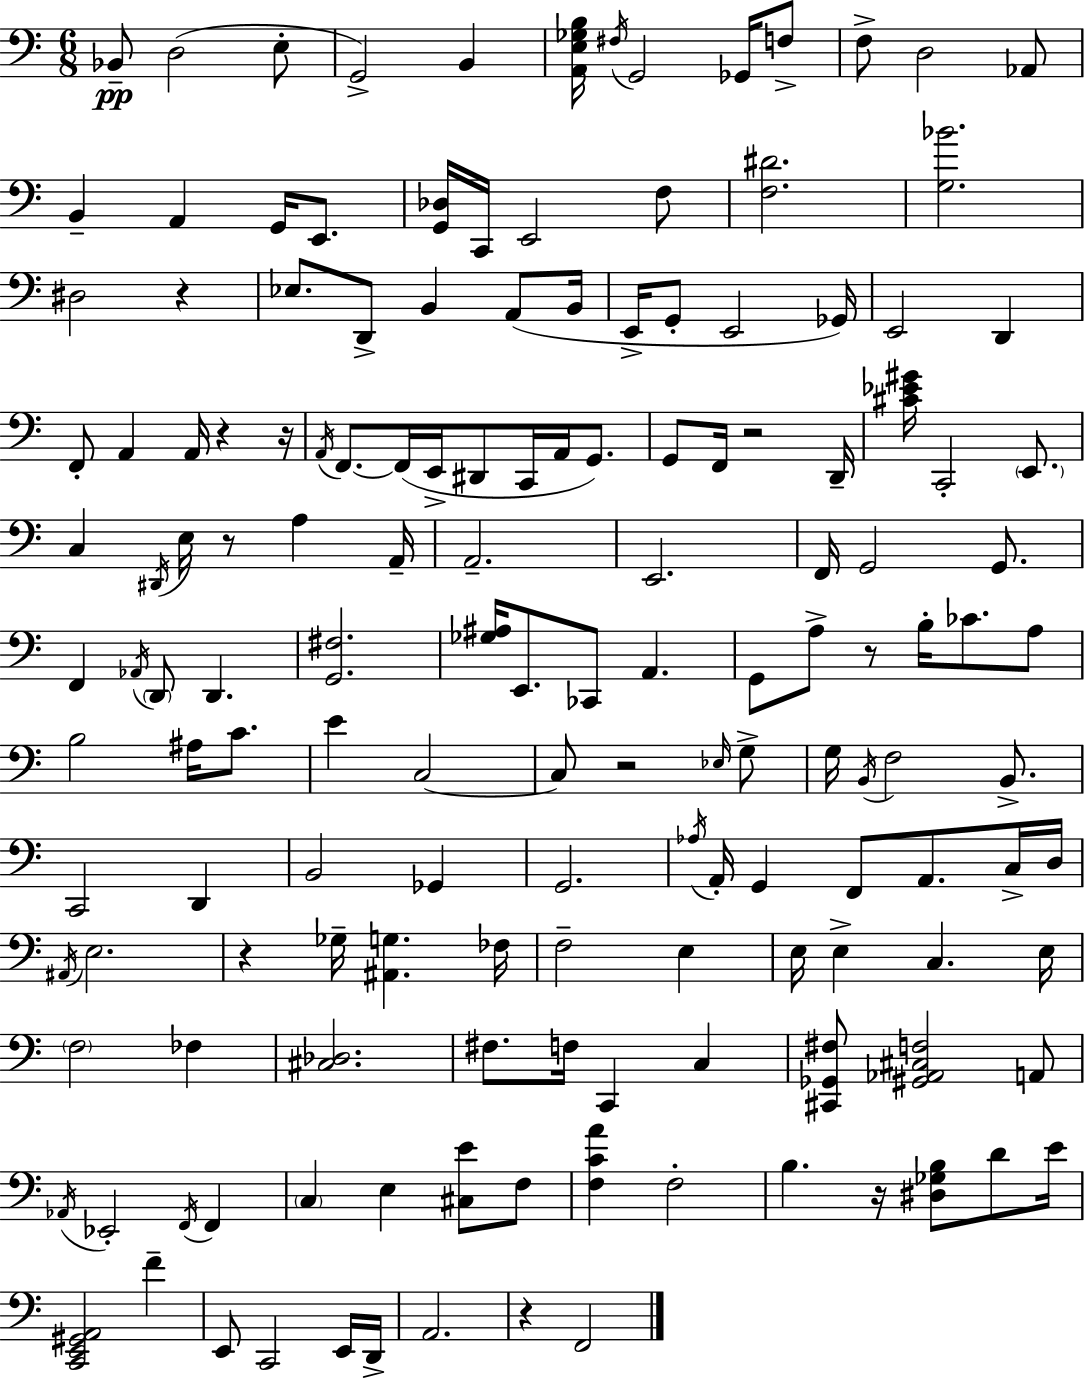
{
  \clef bass
  \numericTimeSignature
  \time 6/8
  \key a \minor
  bes,8--\pp d2( e8-. | g,2->) b,4 | <a, e ges b>16 \acciaccatura { fis16 } g,2 ges,16 f8-> | f8-> d2 aes,8 | \break b,4-- a,4 g,16 e,8. | <g, des>16 c,16 e,2 f8 | <f dis'>2. | <g bes'>2. | \break dis2 r4 | ees8. d,8-> b,4 a,8( b,16 | e,16-> g,8-. e,2 ges,16) | e,2 d,4 | \break f,8-. a,4 a,16 r4 r16 | \acciaccatura { a,16 } f,8.~ f,16( e,16-> dis,8 c,16 a,16 g,8.) | g,8 f,16 r2 d,16-- | <cis' ees' gis'>16 c,2-. \parenthesize e,8. | \break c4 \acciaccatura { dis,16 } e16 r8 a4 a,16-- | a,2.-- | e,2. | f,16 g,2 g,8. | \break f,4 \acciaccatura { aes,16 } \parenthesize d,8 d,4. | <g, fis>2. | <ges ais>16 e,8. ces,8 a,4. | g,8 a8-> r8 b16-. ces'8. a8 | \break b2 ais16 c'8. | e'4 c2~ | c8 r2 \grace { ees16 } g8-> | g16 \acciaccatura { b,16 } f2 b,8.-> | \break c,2 d,4 | b,2 ges,4 | g,2. | \acciaccatura { aes16 } a,16-. g,4 f,8 a,8. c16-> d16 | \break \acciaccatura { ais,16 } e2. | r4 ges16-- <ais, g>4. fes16 | f2-- e4 | e16 e4-> c4. e16 | \break \parenthesize f2 fes4 | <cis des>2. | fis8. f16 c,4 c4 | <cis, ges, fis>8 <gis, aes, cis f>2 a,8 | \break \acciaccatura { aes,16 } ees,2-. \acciaccatura { f,16 } f,4 | \parenthesize c4 e4 <cis e'>8 f8 | <f c' a'>4 f2-. | b4. r16 <dis ges b>8 d'8 e'16 | \break <c, e, gis, a,>2 f'4-- | e,8 c,2 e,16 d,16-> | a,2. | r4 f,2 | \break \bar "|."
}